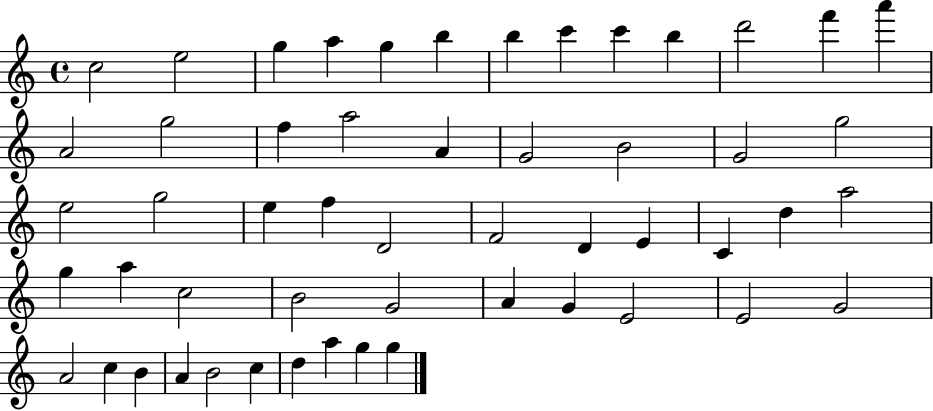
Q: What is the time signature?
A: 4/4